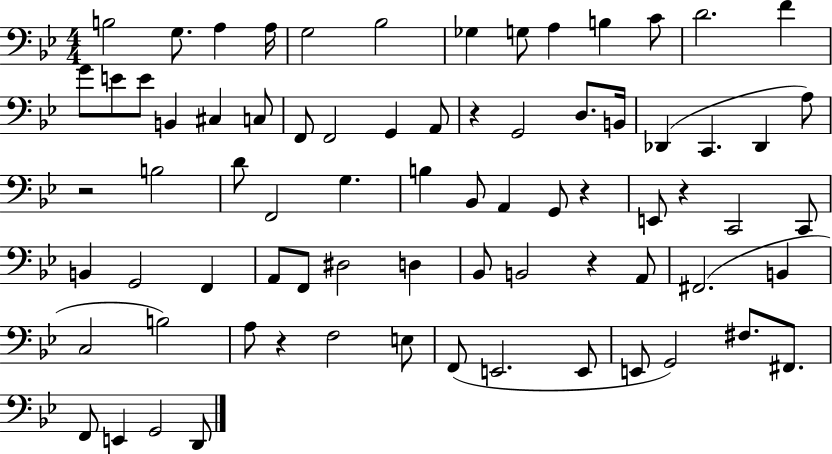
{
  \clef bass
  \numericTimeSignature
  \time 4/4
  \key bes \major
  b2 g8. a4 a16 | g2 bes2 | ges4 g8 a4 b4 c'8 | d'2. f'4 | \break g'8 e'8 e'8 b,4 cis4 c8 | f,8 f,2 g,4 a,8 | r4 g,2 d8. b,16 | des,4( c,4. des,4 a8) | \break r2 b2 | d'8 f,2 g4. | b4 bes,8 a,4 g,8 r4 | e,8 r4 c,2 c,8 | \break b,4 g,2 f,4 | a,8 f,8 dis2 d4 | bes,8 b,2 r4 a,8 | fis,2.( b,4 | \break c2 b2) | a8 r4 f2 e8 | f,8( e,2. e,8 | e,8 g,2) fis8. fis,8. | \break f,8 e,4 g,2 d,8 | \bar "|."
}